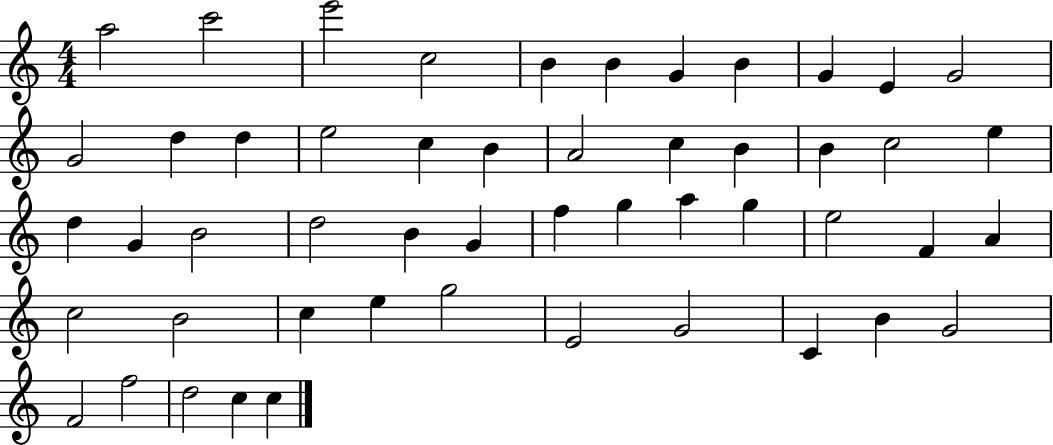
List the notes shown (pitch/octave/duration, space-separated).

A5/h C6/h E6/h C5/h B4/q B4/q G4/q B4/q G4/q E4/q G4/h G4/h D5/q D5/q E5/h C5/q B4/q A4/h C5/q B4/q B4/q C5/h E5/q D5/q G4/q B4/h D5/h B4/q G4/q F5/q G5/q A5/q G5/q E5/h F4/q A4/q C5/h B4/h C5/q E5/q G5/h E4/h G4/h C4/q B4/q G4/h F4/h F5/h D5/h C5/q C5/q